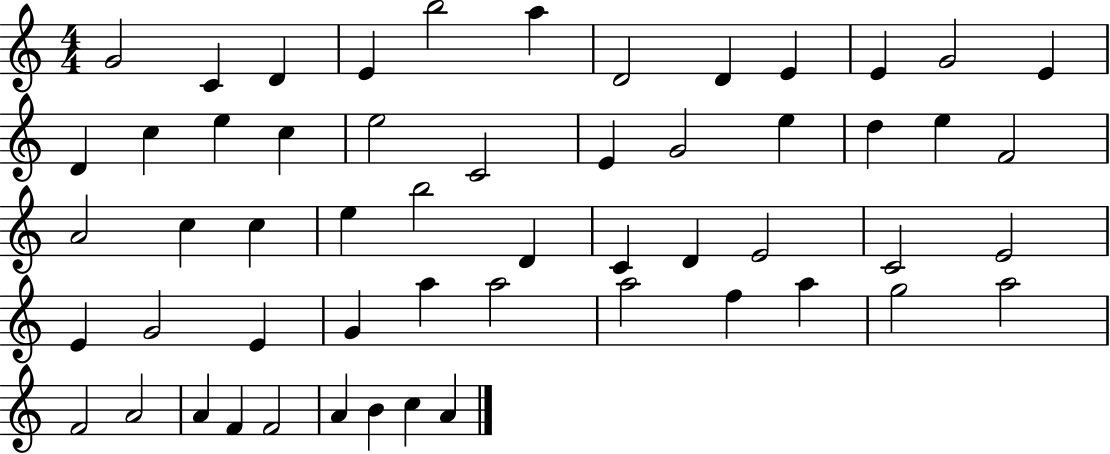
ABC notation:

X:1
T:
M:4/4
L:1/8
K:C
G4 C2 D2 | E2 b4 a2 | D4 D2 E2 | E2 G4 E2 |
D2 c2 e2 c2 | e4 C4 | E2 G4 e2 | d2 e2 F4 |
A4 c2 c2 | e2 b4 D2 | C2 D2 E4 | C4 E4 |
E2 G4 E2 | G2 a2 a4 | a4 f2 a2 | g4 a4 |
F4 A4 | A2 F2 F4 | A2 B2 c2 A2 |]